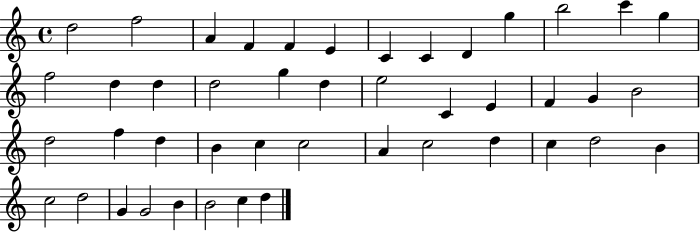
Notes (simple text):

D5/h F5/h A4/q F4/q F4/q E4/q C4/q C4/q D4/q G5/q B5/h C6/q G5/q F5/h D5/q D5/q D5/h G5/q D5/q E5/h C4/q E4/q F4/q G4/q B4/h D5/h F5/q D5/q B4/q C5/q C5/h A4/q C5/h D5/q C5/q D5/h B4/q C5/h D5/h G4/q G4/h B4/q B4/h C5/q D5/q